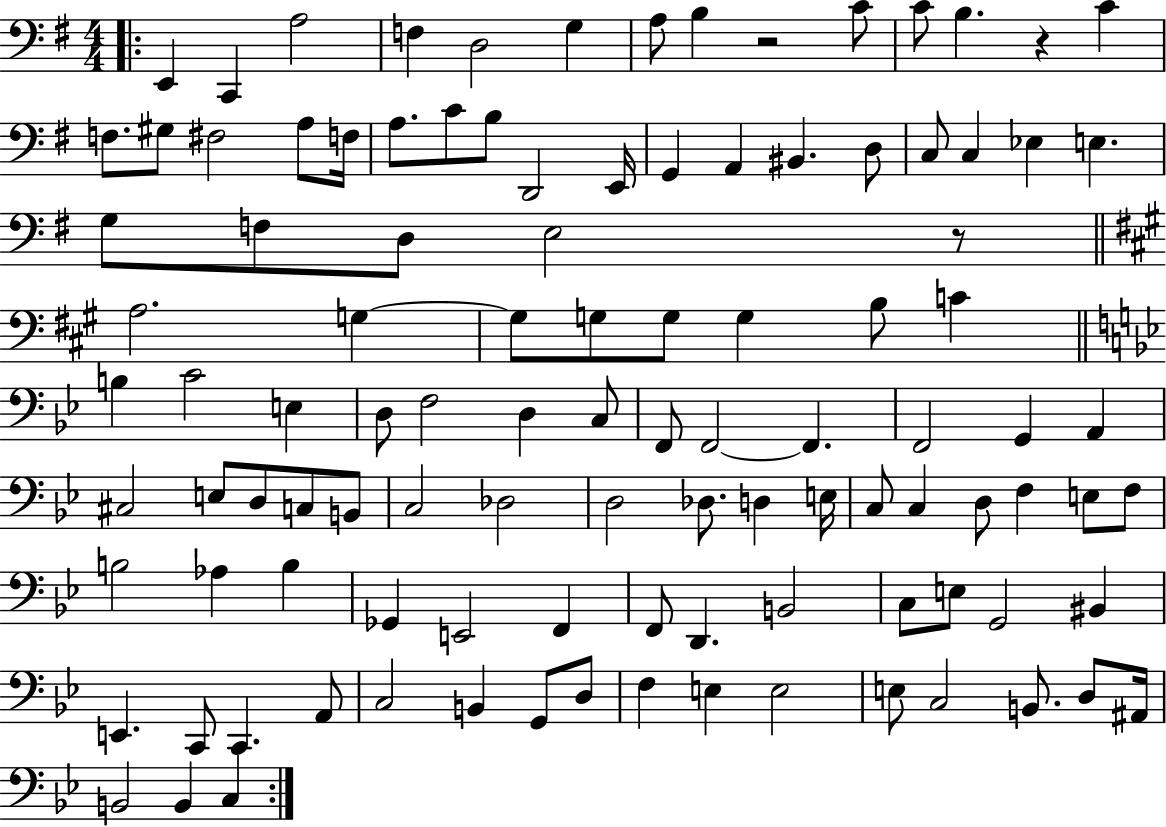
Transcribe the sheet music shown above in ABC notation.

X:1
T:
M:4/4
L:1/8
K:G clef=bass
|: E,,2 C,,2 A,4 | =F,2 D,4 G,2 | A, B,2 z4 C | C B,3 z2 C2 |
=F,3/2 ^G, ^F,4 A, =F,/2 | A,3/2 C B, D,,4 E,,/2 | G,,2 A,,2 ^B,,3 D, | C, C,2 _E,2 =E,3 |
G, =F, D, E,4 z ||
K:A clef=bass
A,6 =G,2- | =G, =G, =G, =G,2 B, =C2 ||
K:Bb clef=bass
=B,2 C4 =E,2 | D, F,4 D,2 C, | F,, F,,4- F,,3 | F,,4 G,,2 A,,2 |
^C,4 =E, D, =C, =B,, | C,4 _D,4 | D,4 _D,3/2 =D,2 =E,/2 | C, C,2 D, F,2 =E, F, |
=B,4 _A,2 =B,2 | _G,,2 =E,,4 F,,2 | F,, D,,3 =B,,4 | C, =E, G,,4 ^B,,2 |
=E,,3 C,, C,,3 A,, | C,4 =B,,2 G,, D, | F,2 =E,2 =E,4 | =E, C,4 =B,,3/2 D, ^A,,/2 |
=B,,4 =B,,2 C,2 :|